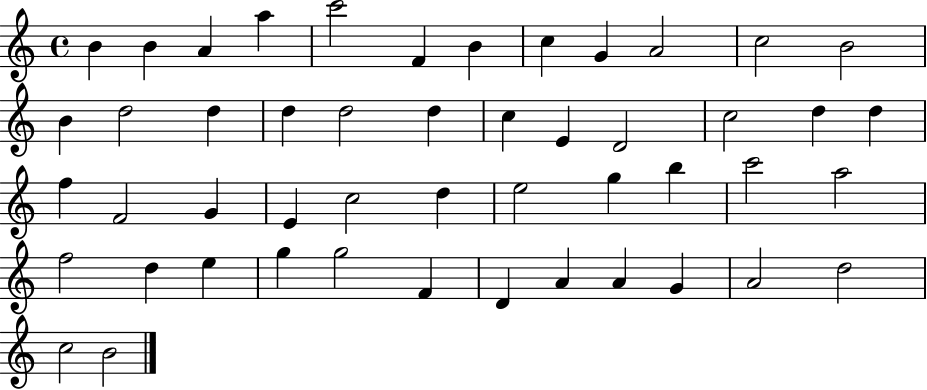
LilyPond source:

{
  \clef treble
  \time 4/4
  \defaultTimeSignature
  \key c \major
  b'4 b'4 a'4 a''4 | c'''2 f'4 b'4 | c''4 g'4 a'2 | c''2 b'2 | \break b'4 d''2 d''4 | d''4 d''2 d''4 | c''4 e'4 d'2 | c''2 d''4 d''4 | \break f''4 f'2 g'4 | e'4 c''2 d''4 | e''2 g''4 b''4 | c'''2 a''2 | \break f''2 d''4 e''4 | g''4 g''2 f'4 | d'4 a'4 a'4 g'4 | a'2 d''2 | \break c''2 b'2 | \bar "|."
}